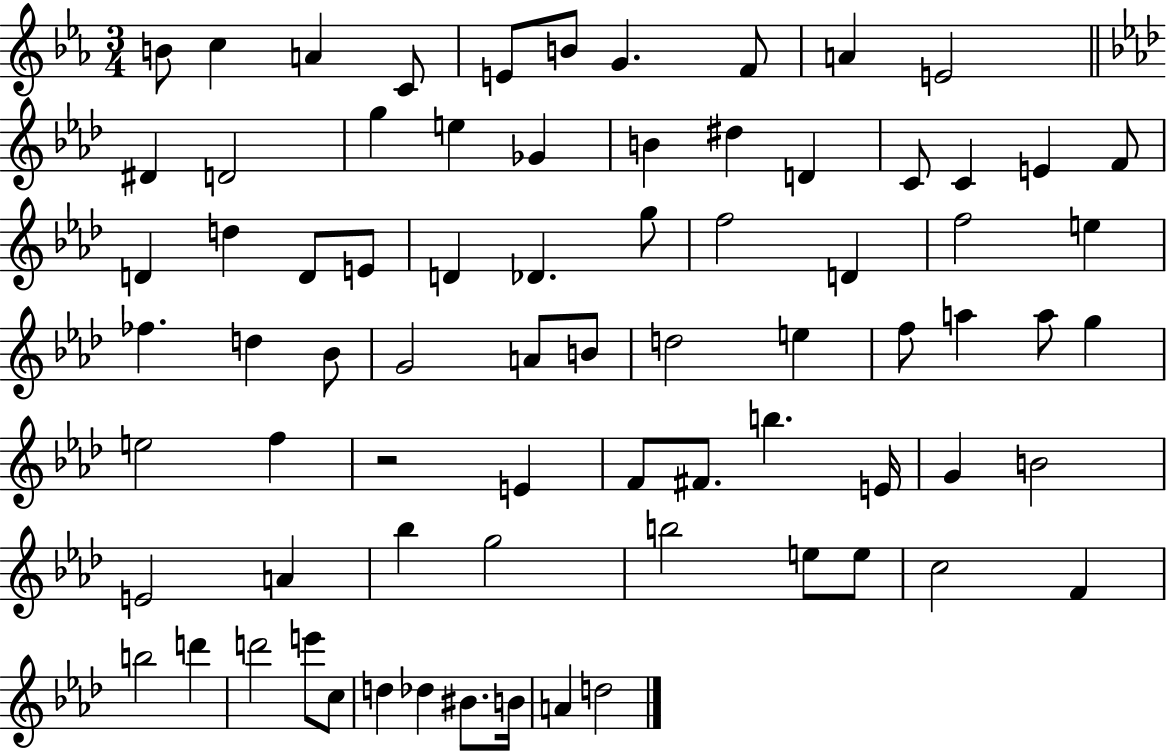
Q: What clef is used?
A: treble